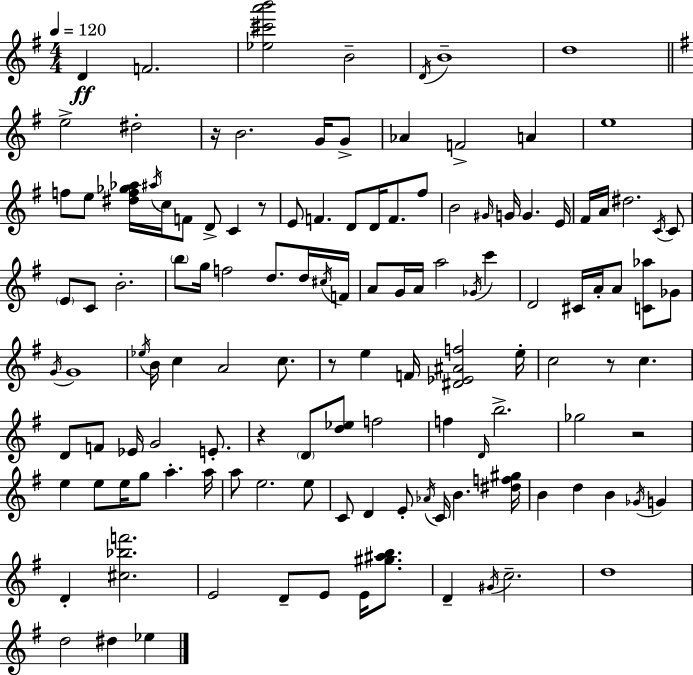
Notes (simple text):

D4/q F4/h. [Eb5,C#6,A6,B6]/h B4/h {D4/s} B4/w D5/w E5/h D#5/h R/s B4/h. G4/s G4/e Ab4/q F4/h A4/q E5/w F5/e E5/e [D#5,F5,Gb5,Ab5]/s {A#5/s} C5/s F4/e D4/e C4/q R/e E4/e F4/q. D4/e D4/s F4/e. F#5/e B4/h {G#4/s} G4/s G4/q. E4/s F#4/s A4/s D#5/h. {C4/s} C4/e E4/e C4/e B4/h. B5/e G5/s F5/h D5/e. D5/s {C#5/s} F4/s A4/e G4/s A4/s A5/h {Gb4/s} C6/q D4/h C#4/s A4/s A4/e [C4,Ab5]/e Gb4/e {G4/s} G4/w {Eb5/s} B4/s C5/q A4/h C5/e. R/e E5/q F4/s [D#4,Eb4,A#4,F5]/h E5/s C5/h R/e C5/q. D4/e F4/e Eb4/s G4/h E4/e. R/q D4/e [D5,Eb5]/e F5/h F5/q {D4/s} B5/h. Gb5/h R/h E5/q E5/e E5/s G5/e A5/q. A5/s A5/e E5/h. E5/e C4/e D4/q E4/e {Ab4/s} C4/s B4/q. [D#5,F5,G#5]/s B4/q D5/q B4/q {Gb4/s} G4/q D4/q [C#5,Bb5,F6]/h. E4/h D4/e E4/e E4/s [G#5,A#5,B5]/e. D4/q {G#4/s} C5/h. D5/w D5/h D#5/q Eb5/q